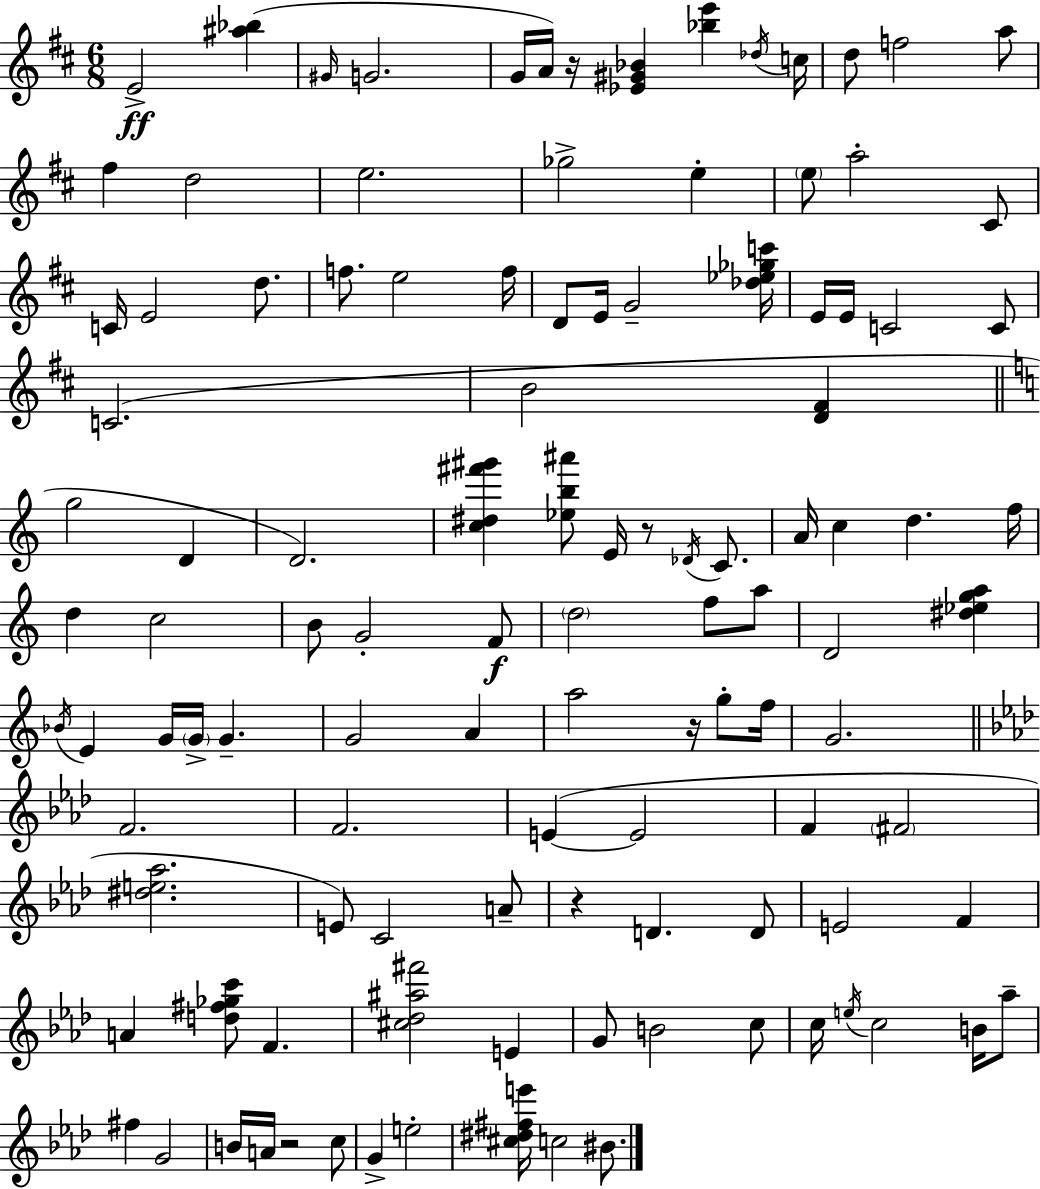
E4/h [A#5,Bb5]/q {G#4/s} G4/h. G4/s A4/s R/s [Eb4,G#4,Bb4]/q [Bb5,E6]/q {Db5/s} C5/s D5/e F5/h A5/e F#5/q D5/h E5/h. Gb5/h E5/q E5/e A5/h C#4/e C4/s E4/h D5/e. F5/e. E5/h F5/s D4/e E4/s G4/h [Db5,Eb5,Gb5,C6]/s E4/s E4/s C4/h C4/e C4/h. B4/h [D4,F#4]/q G5/h D4/q D4/h. [C5,D#5,F#6,G#6]/q [Eb5,B5,A#6]/e E4/s R/e {Db4/s} C4/e. A4/s C5/q D5/q. F5/s D5/q C5/h B4/e G4/h F4/e D5/h F5/e A5/e D4/h [D#5,Eb5,G5,A5]/q {Bb4/s} E4/q G4/s G4/s G4/q. G4/h A4/q A5/h R/s G5/e F5/s G4/h. F4/h. F4/h. E4/q E4/h F4/q F#4/h [D#5,E5,Ab5]/h. E4/e C4/h A4/e R/q D4/q. D4/e E4/h F4/q A4/q [D5,F#5,Gb5,C6]/e F4/q. [C#5,Db5,A#5,F#6]/h E4/q G4/e B4/h C5/e C5/s {E5/s} C5/h B4/s Ab5/e F#5/q G4/h B4/s A4/s R/h C5/e G4/q E5/h [C#5,D#5,F#5,E6]/s C5/h B#4/e.